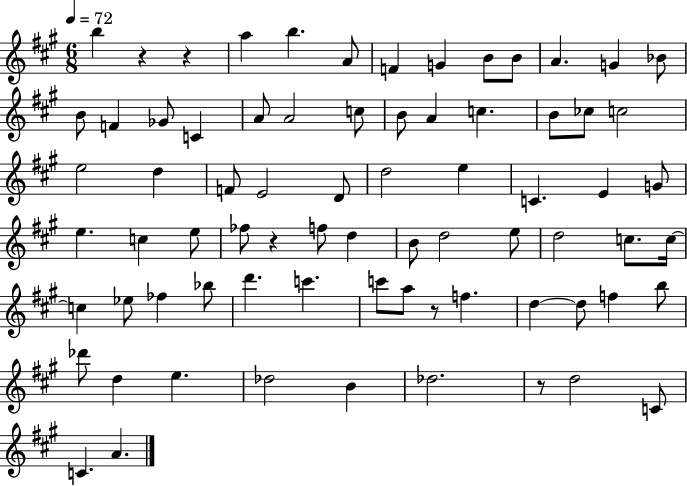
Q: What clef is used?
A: treble